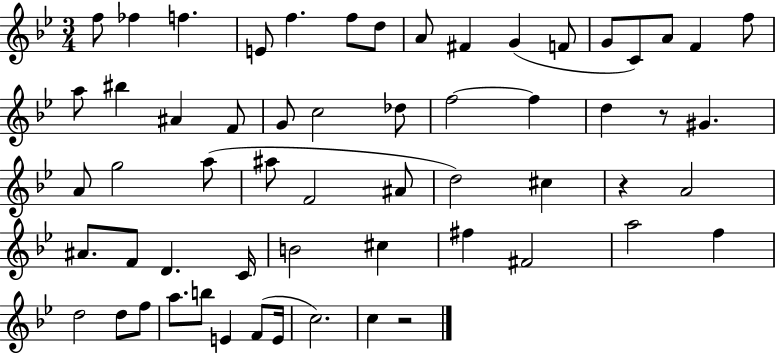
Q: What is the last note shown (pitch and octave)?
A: C5